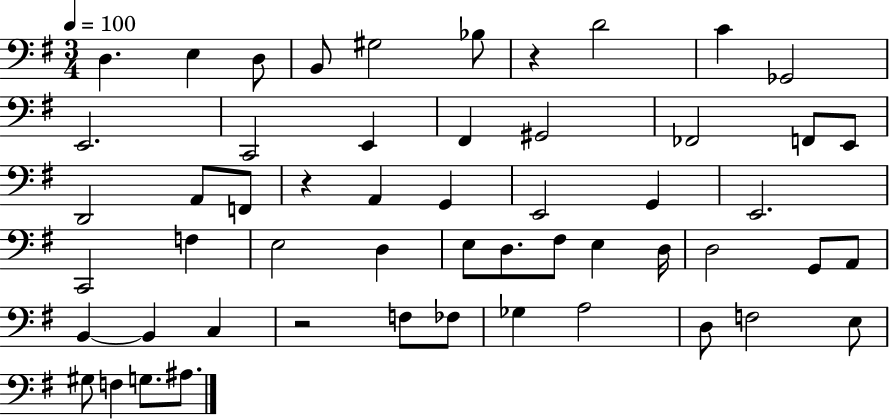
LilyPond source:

{
  \clef bass
  \numericTimeSignature
  \time 3/4
  \key g \major
  \tempo 4 = 100
  d4. e4 d8 | b,8 gis2 bes8 | r4 d'2 | c'4 ges,2 | \break e,2. | c,2 e,4 | fis,4 gis,2 | fes,2 f,8 e,8 | \break d,2 a,8 f,8 | r4 a,4 g,4 | e,2 g,4 | e,2. | \break c,2 f4 | e2 d4 | e8 d8. fis8 e4 d16 | d2 g,8 a,8 | \break b,4~ b,4 c4 | r2 f8 fes8 | ges4 a2 | d8 f2 e8 | \break gis8 f4 g8. ais8. | \bar "|."
}